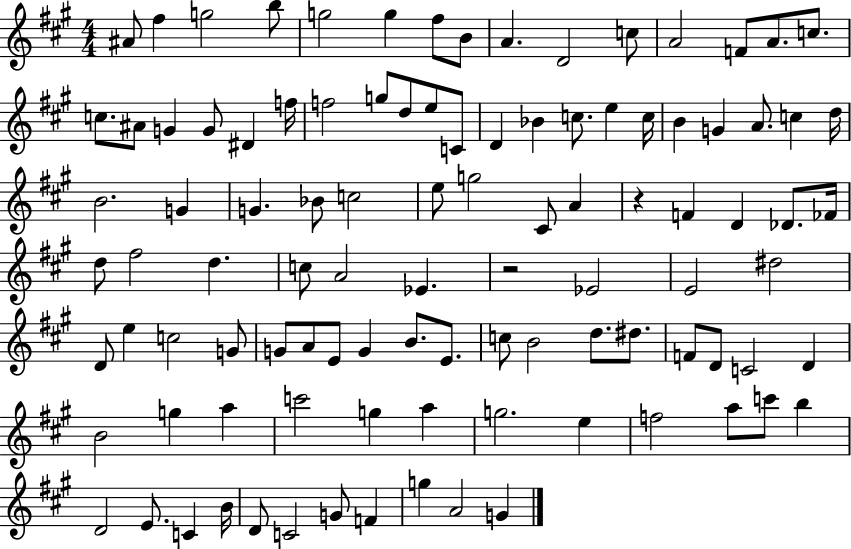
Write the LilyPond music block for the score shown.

{
  \clef treble
  \numericTimeSignature
  \time 4/4
  \key a \major
  ais'8 fis''4 g''2 b''8 | g''2 g''4 fis''8 b'8 | a'4. d'2 c''8 | a'2 f'8 a'8. c''8. | \break c''8. ais'8 g'4 g'8 dis'4 f''16 | f''2 g''8 d''8 e''8 c'8 | d'4 bes'4 c''8. e''4 c''16 | b'4 g'4 a'8. c''4 d''16 | \break b'2. g'4 | g'4. bes'8 c''2 | e''8 g''2 cis'8 a'4 | r4 f'4 d'4 des'8. fes'16 | \break d''8 fis''2 d''4. | c''8 a'2 ees'4. | r2 ees'2 | e'2 dis''2 | \break d'8 e''4 c''2 g'8 | g'8 a'8 e'8 g'4 b'8. e'8. | c''8 b'2 d''8. dis''8. | f'8 d'8 c'2 d'4 | \break b'2 g''4 a''4 | c'''2 g''4 a''4 | g''2. e''4 | f''2 a''8 c'''8 b''4 | \break d'2 e'8. c'4 b'16 | d'8 c'2 g'8 f'4 | g''4 a'2 g'4 | \bar "|."
}